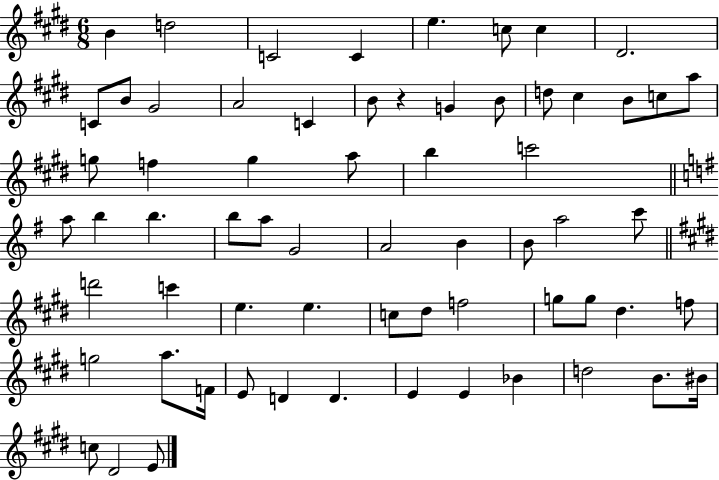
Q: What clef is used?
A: treble